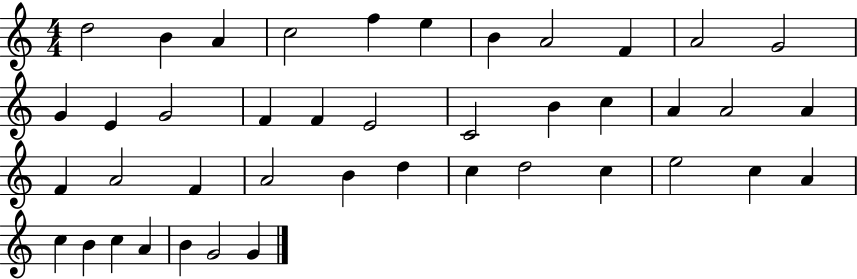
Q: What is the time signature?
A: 4/4